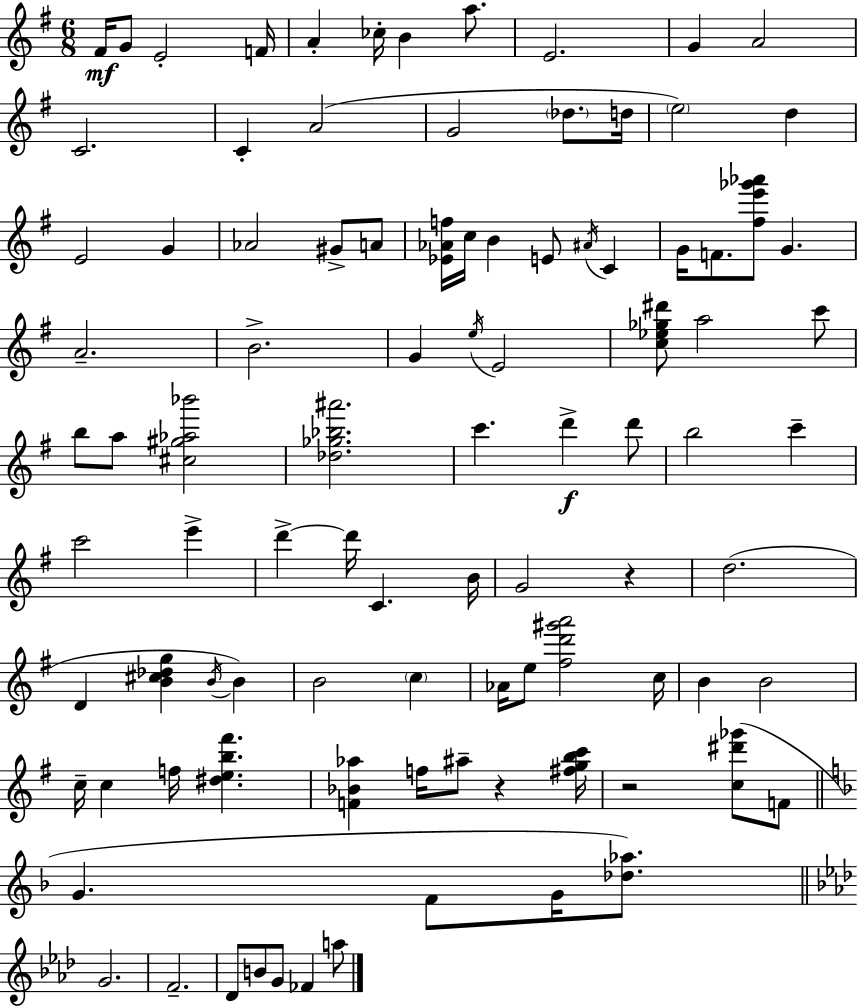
X:1
T:
M:6/8
L:1/8
K:G
!mf!F/2 G .E4 =F/2 | .A2 ._c/2 B2 a3/2 | E6 | G2 A4 |
C6 | .C2 (A4 | G4 _d3/2 =d/2 | e4) d2 |
E4 G2 | _A4 !accent!^G =A | [_E_A=f]/2 c/2 B2 =E {/^A/2} C2 | G/2 =F3/2 [^fe'_g'_a'] =G3 |
!tenuto!A6 | !accent!B6 | G2 {/e/2} E4 | [c_e_g^d'] a4 c' |
b a [^c^g_a_b']4 | [_d_g_b^a']6 | c'3 !f!!accent!d'2 d' | b4 !tenuto!c'2 |
c'4 !accent!e'2 | !accent!d'2- d'/2 C3 B/2 | G4 z2 | (d6 |
D2 [B^c_dg]2 {/B/2} B2) | B4 c2 | _A/2 e [fd'^g'=a']4 c/2 | B2 B4 |
!tenuto!c/2 c2 =f/2 [^deb^f']3 | [=F_B_a]2 =f/2 !tenuto!^a z2 [^fg=bc']/2 | z4 ([c^d'_g'] =F ||
K:Dm
G3 F G/2 [_d_a]3/2) ||
K:Fm
G6 | !tenuto!F6 | D =B G _F2 =a |]